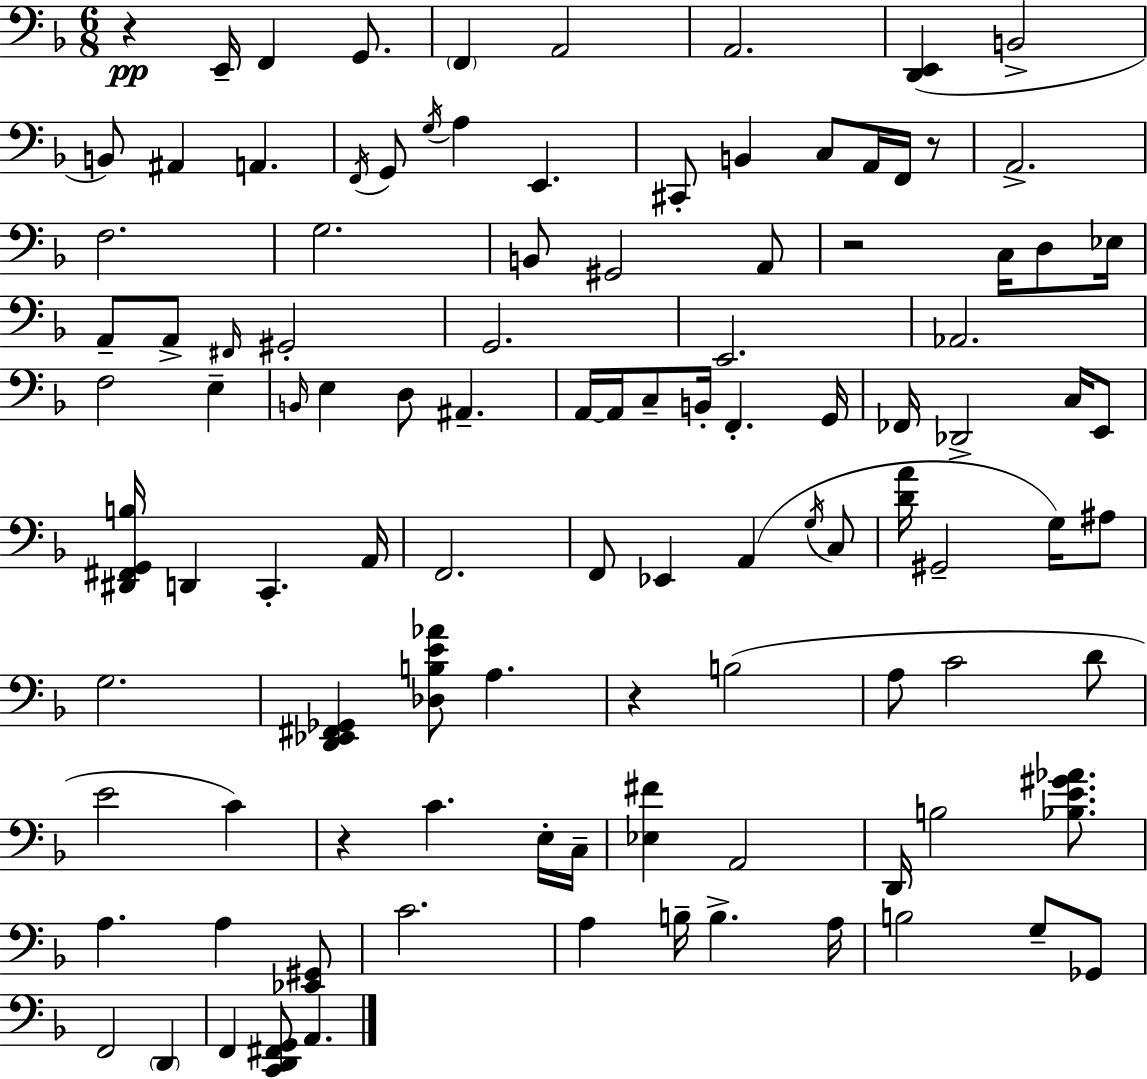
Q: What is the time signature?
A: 6/8